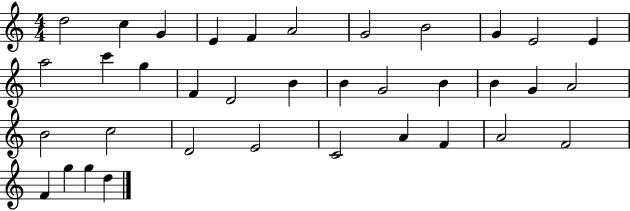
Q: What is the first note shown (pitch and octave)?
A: D5